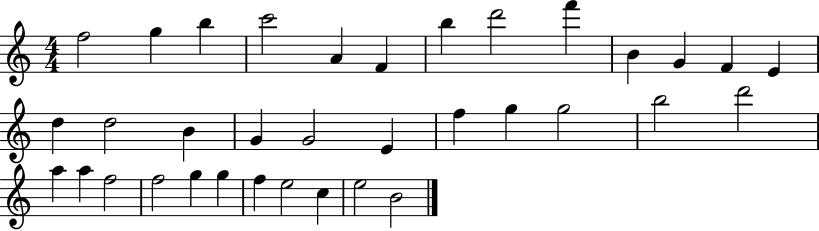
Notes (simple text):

F5/h G5/q B5/q C6/h A4/q F4/q B5/q D6/h F6/q B4/q G4/q F4/q E4/q D5/q D5/h B4/q G4/q G4/h E4/q F5/q G5/q G5/h B5/h D6/h A5/q A5/q F5/h F5/h G5/q G5/q F5/q E5/h C5/q E5/h B4/h